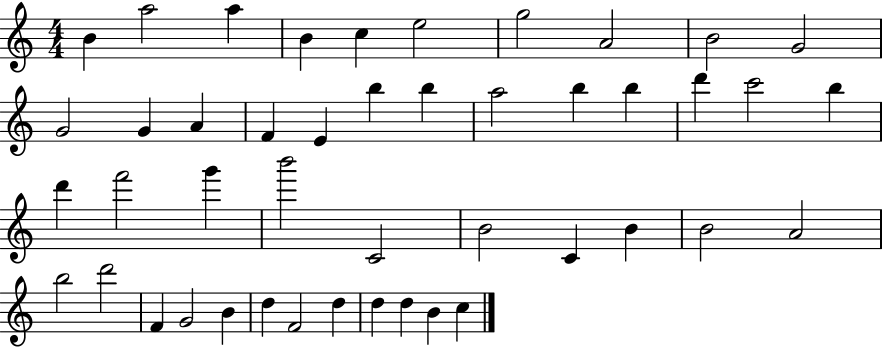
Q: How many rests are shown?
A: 0